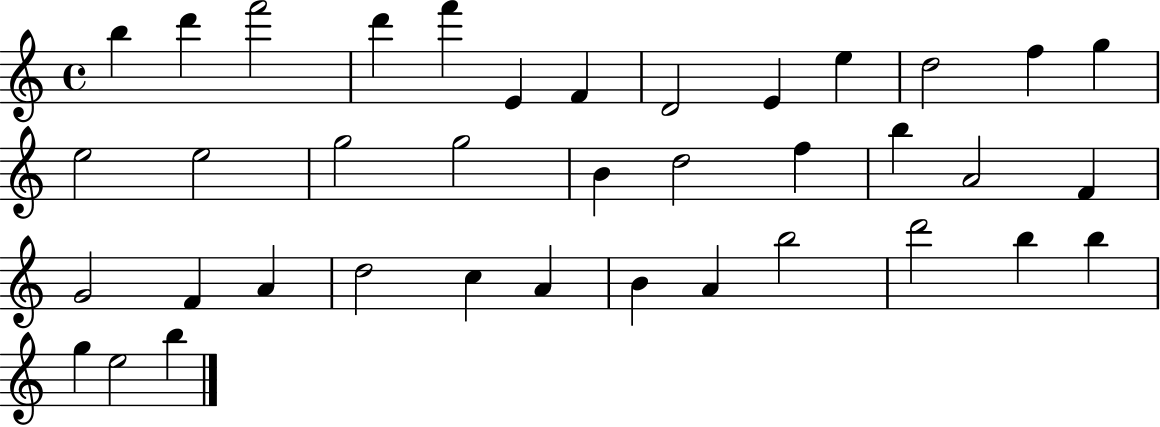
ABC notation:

X:1
T:
M:C
L:1/8
K:C
b2 d'2 f'4 | d'2 f'2 E2 F2 | D4 E2 e2 | d4 f2 g2 |
e4 e4 | g4 g4 | B2 d4 f2 | b2 A4 F2 |
G4 F2 A2 | d4 c2 A2 | B2 A2 b4 | d'4 b2 b2 |
g2 e4 b2 |]